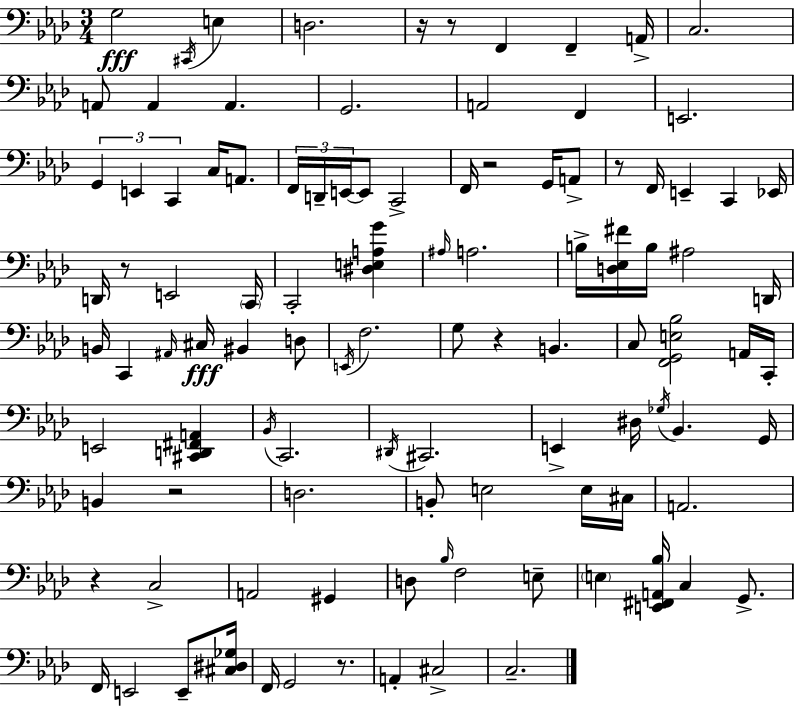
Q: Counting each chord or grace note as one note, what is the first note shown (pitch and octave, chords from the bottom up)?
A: G3